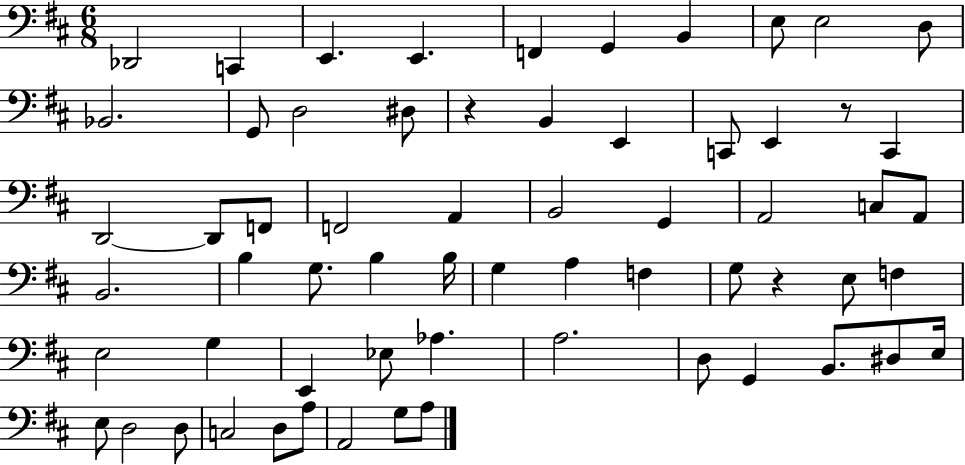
X:1
T:
M:6/8
L:1/8
K:D clef=bass
_D,,4 =C,,2 | E,,3 E,,3 | =F,,2 G,,2 B,,2 | E, E,4 D, |
_B,,6 | G,, D,4 ^D, | z2 B,,2 E,,2 | =C,, E,,2 z =C,,2 |
D,,4- D,, =F,, | =F,,4 A,,2 | B,,4 G,,2 | A,,4 =C, A,, |
B,,6 | B,2 G,3/2 B,2 B,/2 | G,2 A,2 =F,2 | G, z2 E, =F,2 |
E,4 G,2 | E,,2 _E, _A,3 | A,6 | D, G,,2 B,,3/2 ^D, E,/2 |
E, D,4 D, | =C,4 D, A, | A,,4 G, A, |]